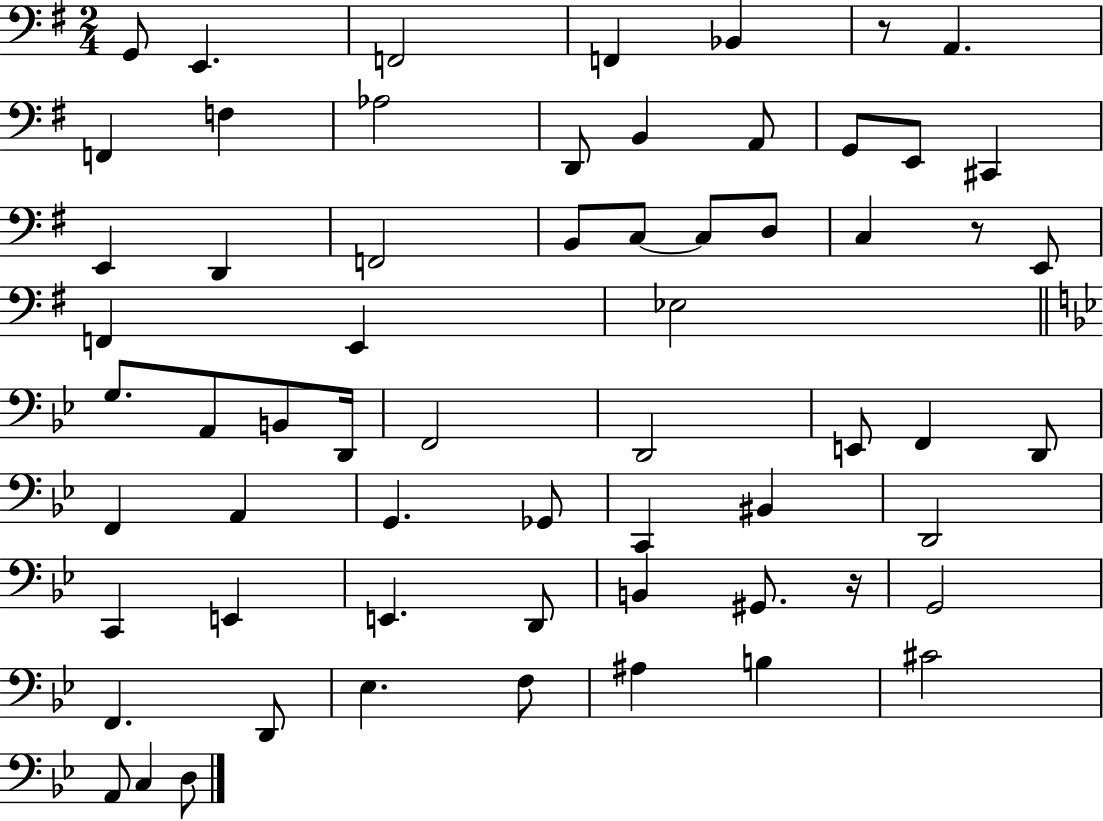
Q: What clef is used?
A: bass